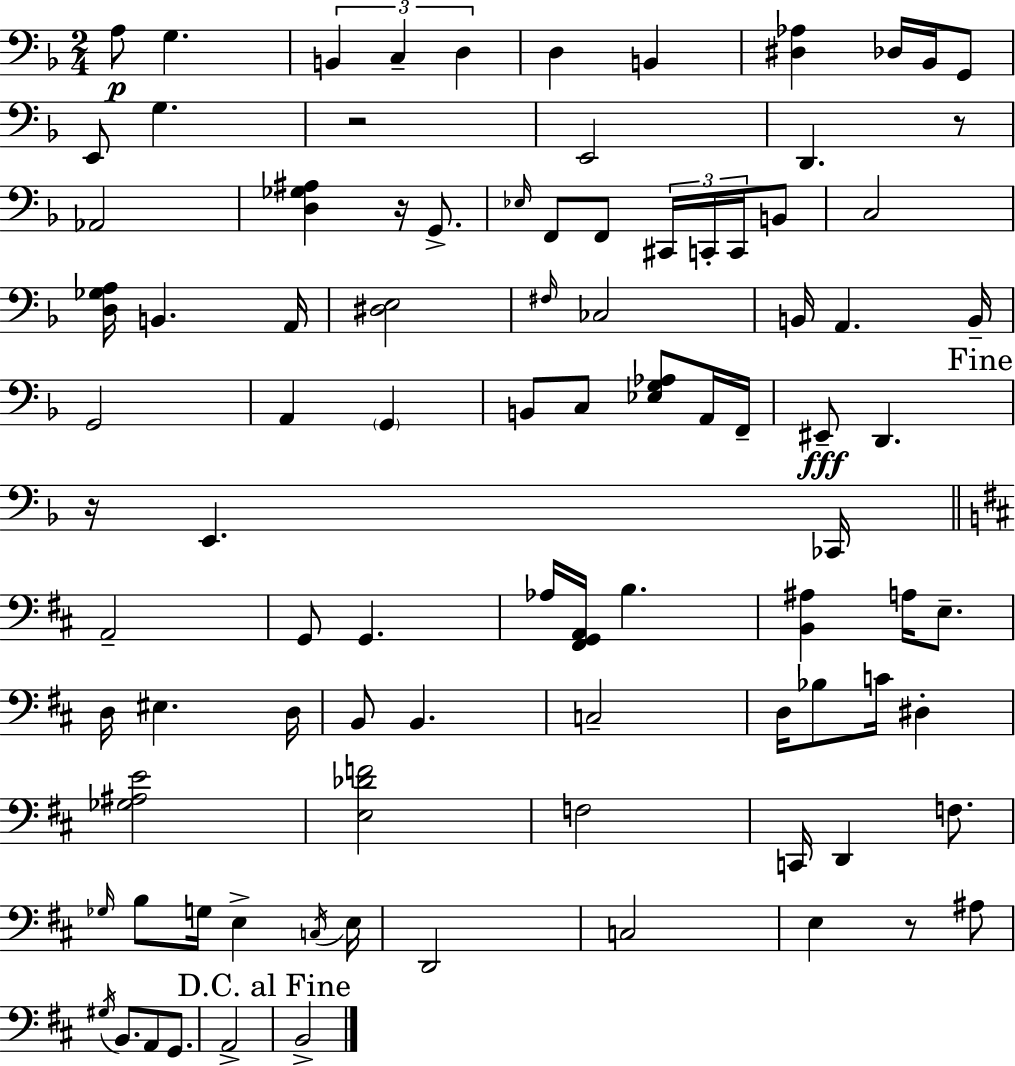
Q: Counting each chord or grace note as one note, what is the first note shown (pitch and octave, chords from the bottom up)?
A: A3